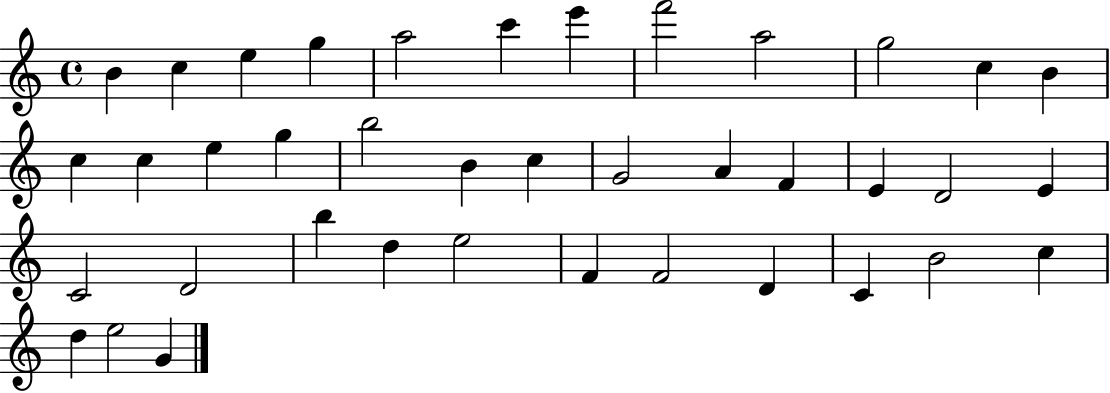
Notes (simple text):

B4/q C5/q E5/q G5/q A5/h C6/q E6/q F6/h A5/h G5/h C5/q B4/q C5/q C5/q E5/q G5/q B5/h B4/q C5/q G4/h A4/q F4/q E4/q D4/h E4/q C4/h D4/h B5/q D5/q E5/h F4/q F4/h D4/q C4/q B4/h C5/q D5/q E5/h G4/q